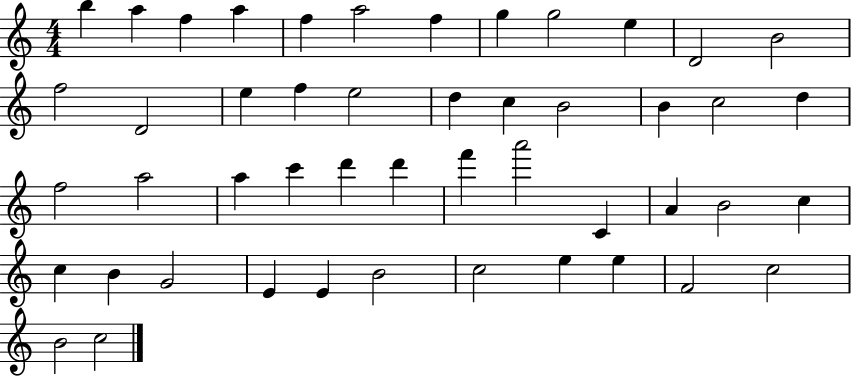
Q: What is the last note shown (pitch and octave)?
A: C5